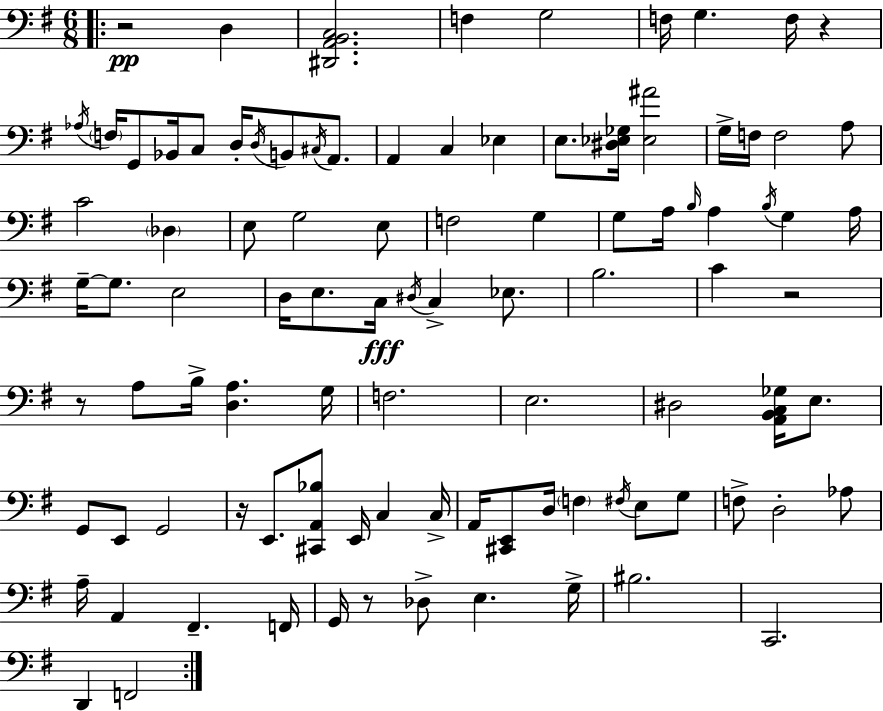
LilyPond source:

{
  \clef bass
  \numericTimeSignature
  \time 6/8
  \key e \minor
  \repeat volta 2 { \bar ".|:" r2\pp d4 | <dis, a, b, c>2. | f4 g2 | f16 g4. f16 r4 | \break \acciaccatura { aes16 } \parenthesize f16 g,8 bes,16 c8 d16-. \acciaccatura { d16 } b,8 \acciaccatura { cis16 } a,8. | a,4 c4 ees4 | e8. <dis ees ges>16 <ees ais'>2 | g16-> f16 f2 a8 | \break c'2 \parenthesize des4 | e8 g2 e8 | f2 g4 | g8 a16 \grace { b16 } a4 \acciaccatura { b16 } g4 a16 | \break g16--~ g8. e2 | d16 e8. c16\fff \acciaccatura { dis16 } c4-> ees8. | b2. | c'4 r2 | \break r8 a8 b16-> <d a>4. g16 | f2. | e2. | dis2 <a, b, c ges>16 e8. | \break g,8 e,8 g,2 | r16 e,8. <cis, a, bes>8 e,16 c4 c16-> | a,16 <cis, e,>8 d16 \parenthesize f4 \acciaccatura { fis16 } e8 g8 | f8-> d2-. aes8 | \break a16-- a,4 fis,4.-- f,16 | g,16 r8 des8-> e4. g16-> | bis2. | c,2. | \break d,4 f,2 | }
}